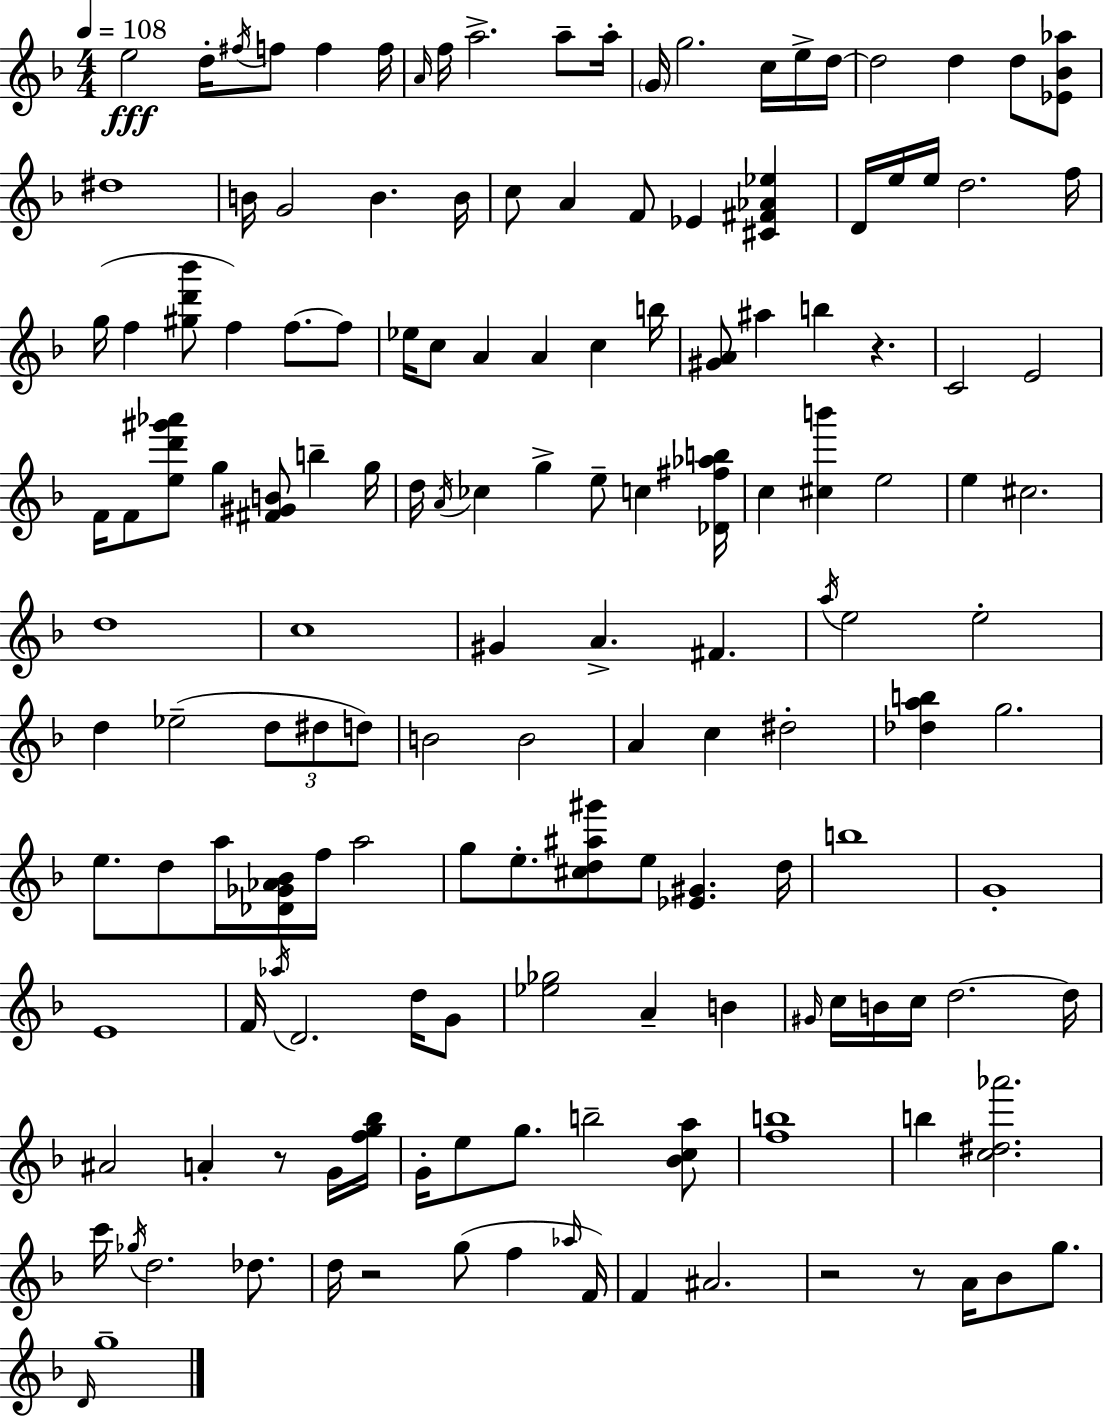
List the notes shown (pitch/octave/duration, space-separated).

E5/h D5/s {F#5/s} F5/e F5/q F5/s {A4/s} F5/s A5/h. A5/e A5/s G4/s G5/h. C5/s E5/s D5/s D5/h D5/q D5/e [Eb4,Bb4,Ab5]/e D#5/w B4/s G4/h B4/q. B4/s C5/e A4/q F4/e Eb4/q [C#4,F#4,Ab4,Eb5]/q D4/s E5/s E5/s D5/h. F5/s G5/s F5/q [G#5,D6,Bb6]/e F5/q F5/e. F5/e Eb5/s C5/e A4/q A4/q C5/q B5/s [G#4,A4]/e A#5/q B5/q R/q. C4/h E4/h F4/s F4/e [E5,D6,G#6,Ab6]/e G5/q [F#4,G#4,B4]/e B5/q G5/s D5/s {A4/s} Cb5/q G5/q E5/e C5/q [Db4,F#5,Ab5,B5]/s C5/q [C#5,B6]/q E5/h E5/q C#5/h. D5/w C5/w G#4/q A4/q. F#4/q. {A5/s} E5/h E5/h D5/q Eb5/h 3(D5/e D#5/e D5/e) B4/h B4/h A4/q C5/q D#5/h [Db5,A5,B5]/q G5/h. E5/e. D5/e A5/s [Db4,Gb4,Ab4,Bb4]/s F5/s A5/h G5/e E5/e. [C#5,D5,A#5,G#6]/e E5/e [Eb4,G#4]/q. D5/s B5/w G4/w E4/w F4/s {Ab5/s} D4/h. D5/s G4/e [Eb5,Gb5]/h A4/q B4/q {G#4/s} C5/s B4/s C5/s D5/h. D5/s A#4/h A4/q R/e G4/s [F5,G5,Bb5]/s G4/s E5/e G5/e. B5/h [Bb4,C5,A5]/e [F5,B5]/w B5/q [C5,D#5,Ab6]/h. C6/s {Gb5/s} D5/h. Db5/e. D5/s R/h G5/e F5/q {Ab5/s} F4/s F4/q A#4/h. R/h R/e A4/s Bb4/e G5/e. {D4/s} G5/w